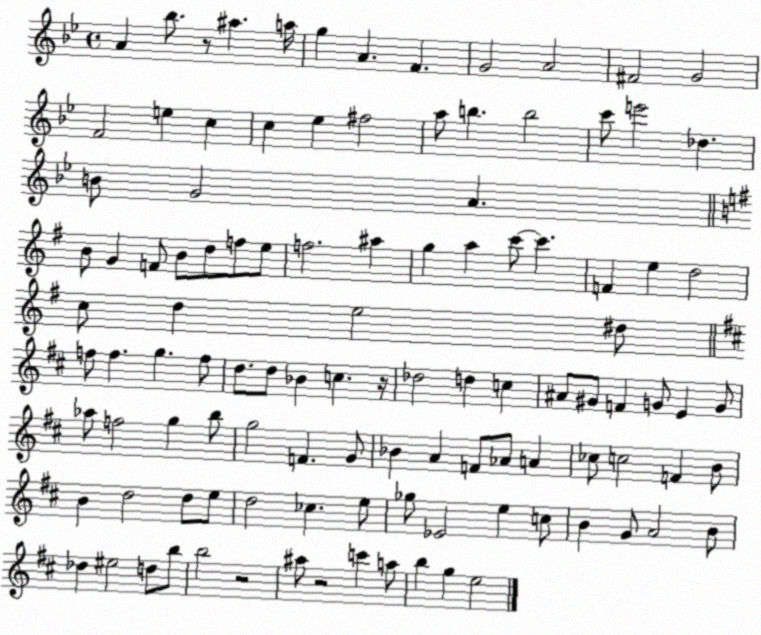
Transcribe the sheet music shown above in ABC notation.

X:1
T:
M:C
L:1/8
K:Bb
A2 b3/2 z ^a3 =a/2 | g2 A3 F3 | G4 A4 | ^F4 G4 |
F4 =e2 c2 | c2 e2 ^f4 | a =b3 =b4 | c' =e'4 _d3 |
=B G4 A3 ||
K:G
B G2 =F B d =f e | =f6 ^a2 | g2 a2 c'- c'3 | =F2 e2 d4 |
c d2 e4 ^d ||
K:D
=f =f3 g3 =f | d3/2 d _B2 =c3 z/2 | _d4 =d2 =c2 | ^A ^G =F2 =G E2 =G |
_a =f4 g2 b | g4 =F3 G | _B2 A2 =F _A =A2 | _c =c4 =F2 B |
B2 d4 d e | d4 _c3 e | _g _E4 =e2 =c | B2 G A4 B |
_d2 ^e4 =d b | b4 z4 | ^a z4 =c'2 =a | b2 g2 e4 |]